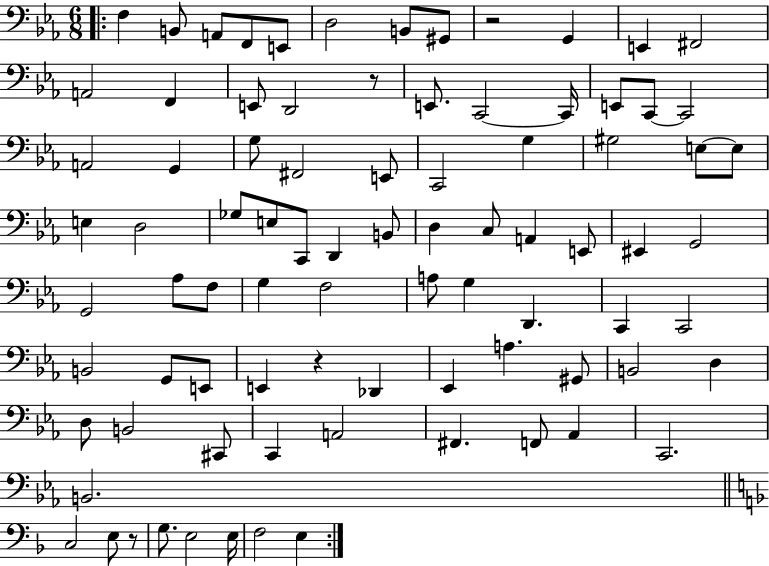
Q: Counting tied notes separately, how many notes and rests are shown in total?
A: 85